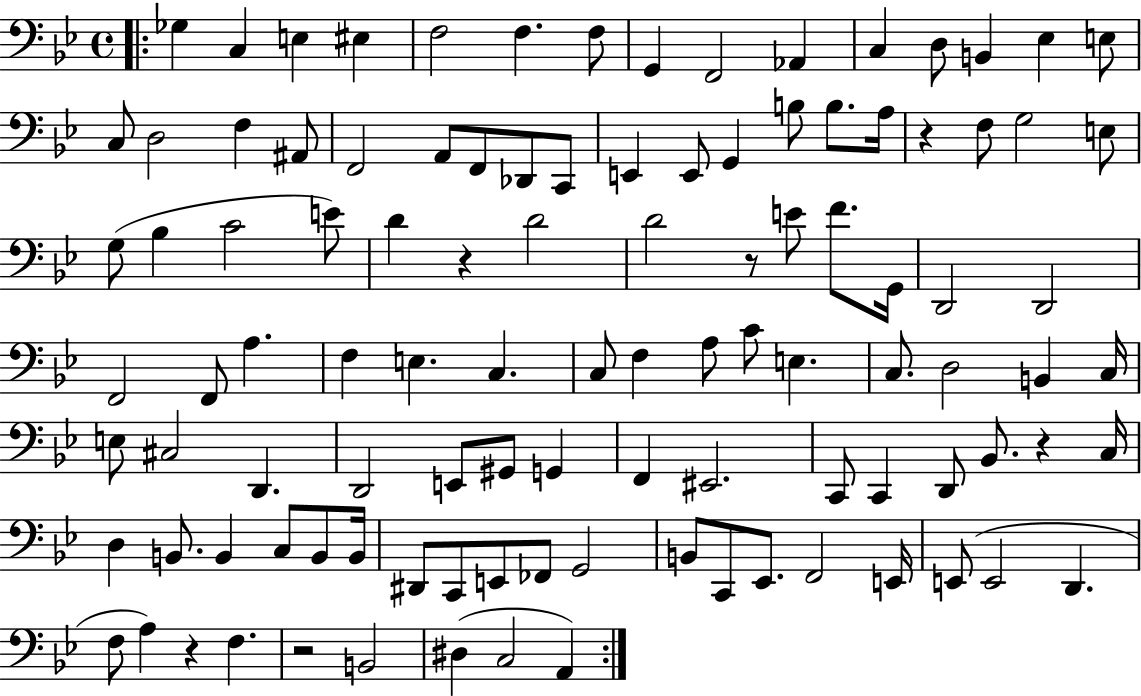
{
  \clef bass
  \time 4/4
  \defaultTimeSignature
  \key bes \major
  \repeat volta 2 { \bar ".|:" ges4 c4 e4 eis4 | f2 f4. f8 | g,4 f,2 aes,4 | c4 d8 b,4 ees4 e8 | \break c8 d2 f4 ais,8 | f,2 a,8 f,8 des,8 c,8 | e,4 e,8 g,4 b8 b8. a16 | r4 f8 g2 e8 | \break g8( bes4 c'2 e'8) | d'4 r4 d'2 | d'2 r8 e'8 f'8. g,16 | d,2 d,2 | \break f,2 f,8 a4. | f4 e4. c4. | c8 f4 a8 c'8 e4. | c8. d2 b,4 c16 | \break e8 cis2 d,4. | d,2 e,8 gis,8 g,4 | f,4 eis,2. | c,8 c,4 d,8 bes,8. r4 c16 | \break d4 b,8. b,4 c8 b,8 b,16 | dis,8 c,8 e,8 fes,8 g,2 | b,8 c,8 ees,8. f,2 e,16 | e,8( e,2 d,4. | \break f8 a4) r4 f4. | r2 b,2 | dis4( c2 a,4) | }
}